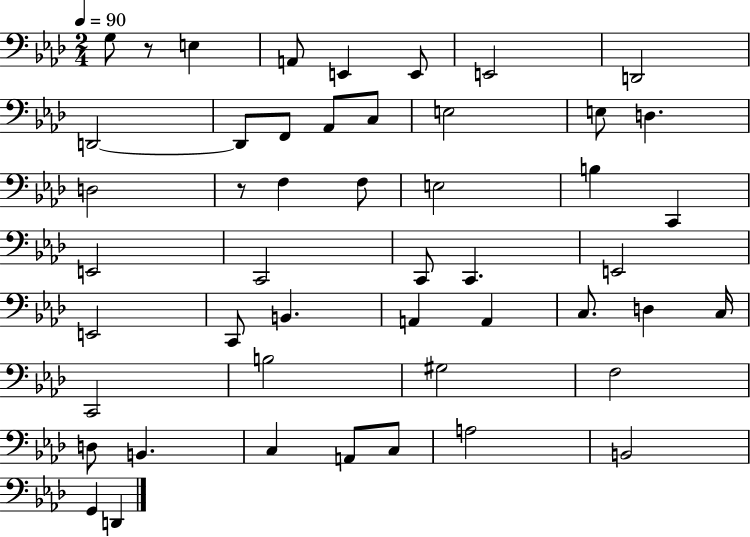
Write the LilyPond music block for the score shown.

{
  \clef bass
  \numericTimeSignature
  \time 2/4
  \key aes \major
  \tempo 4 = 90
  g8 r8 e4 | a,8 e,4 e,8 | e,2 | d,2 | \break d,2~ | d,8 f,8 aes,8 c8 | e2 | e8 d4. | \break d2 | r8 f4 f8 | e2 | b4 c,4 | \break e,2 | c,2 | c,8 c,4. | e,2 | \break e,2 | c,8 b,4. | a,4 a,4 | c8. d4 c16 | \break c,2 | b2 | gis2 | f2 | \break d8 b,4. | c4 a,8 c8 | a2 | b,2 | \break g,4 d,4 | \bar "|."
}